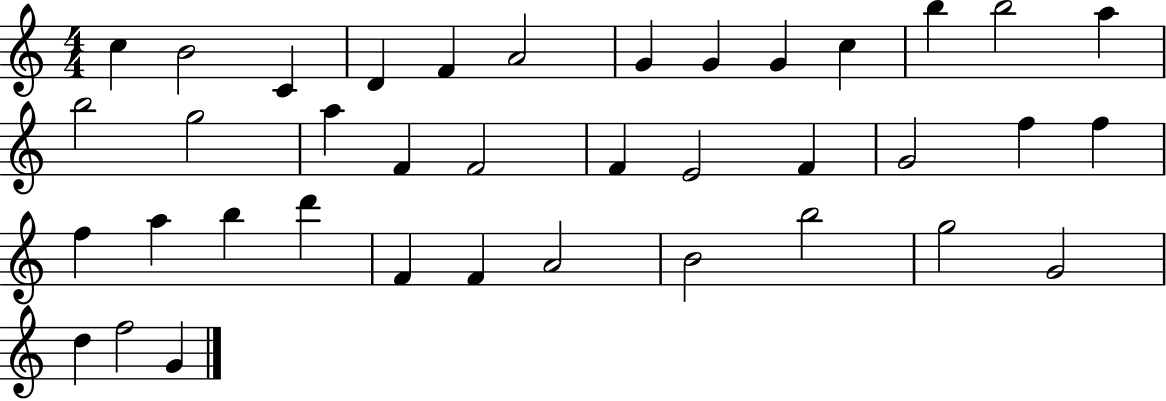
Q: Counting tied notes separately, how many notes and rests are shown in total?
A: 38